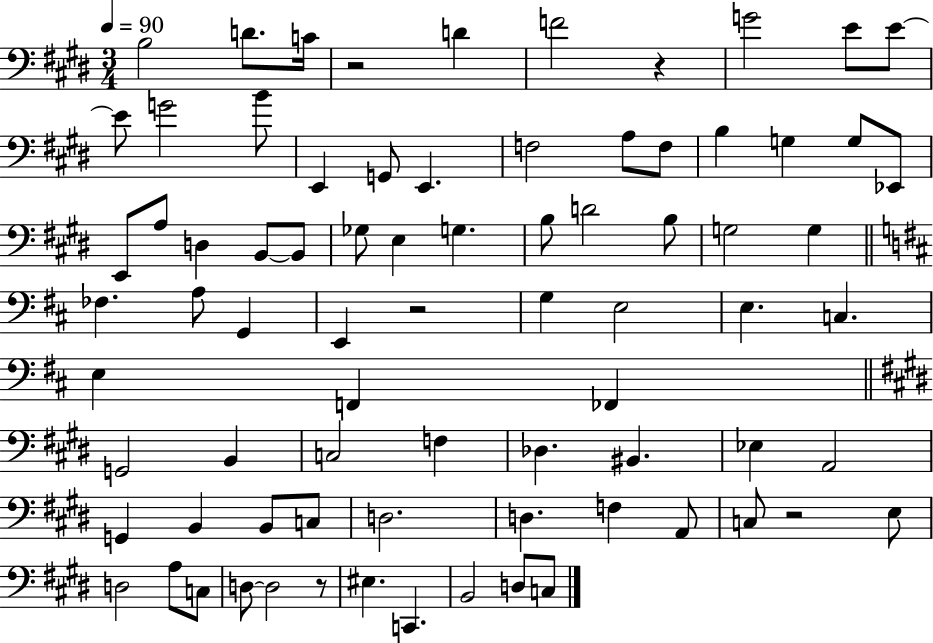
{
  \clef bass
  \numericTimeSignature
  \time 3/4
  \key e \major
  \tempo 4 = 90
  b2 d'8. c'16 | r2 d'4 | f'2 r4 | g'2 e'8 e'8~ | \break e'8 g'2 b'8 | e,4 g,8 e,4. | f2 a8 f8 | b4 g4 g8 ees,8 | \break e,8 a8 d4 b,8~ b,8 | ges8 e4 g4. | b8 d'2 b8 | g2 g4 | \break \bar "||" \break \key d \major fes4. a8 g,4 | e,4 r2 | g4 e2 | e4. c4. | \break e4 f,4 fes,4 | \bar "||" \break \key e \major g,2 b,4 | c2 f4 | des4. bis,4. | ees4 a,2 | \break g,4 b,4 b,8 c8 | d2. | d4. f4 a,8 | c8 r2 e8 | \break d2 a8 c8 | d8~ d2 r8 | eis4. c,4. | b,2 d8 c8 | \break \bar "|."
}